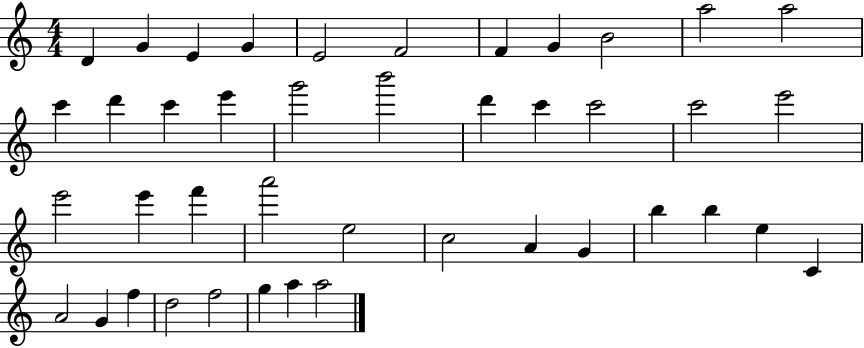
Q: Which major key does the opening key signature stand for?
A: C major